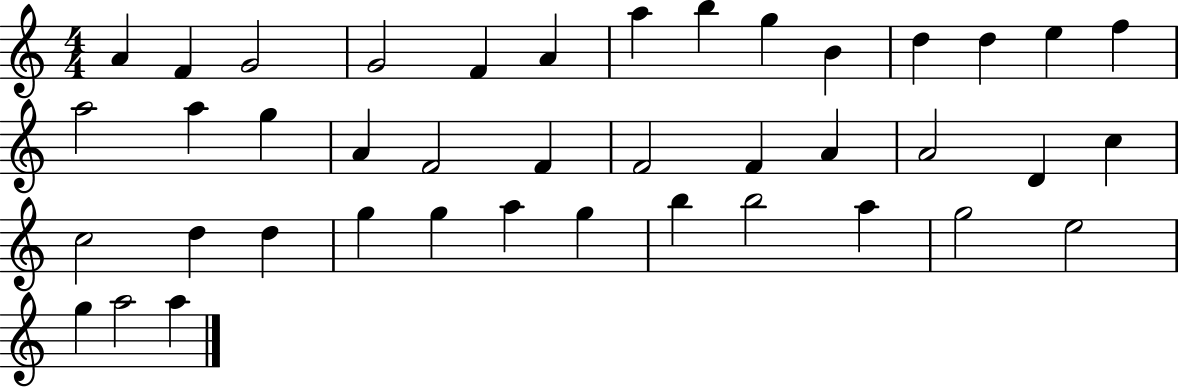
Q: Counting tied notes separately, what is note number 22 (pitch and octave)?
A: F4